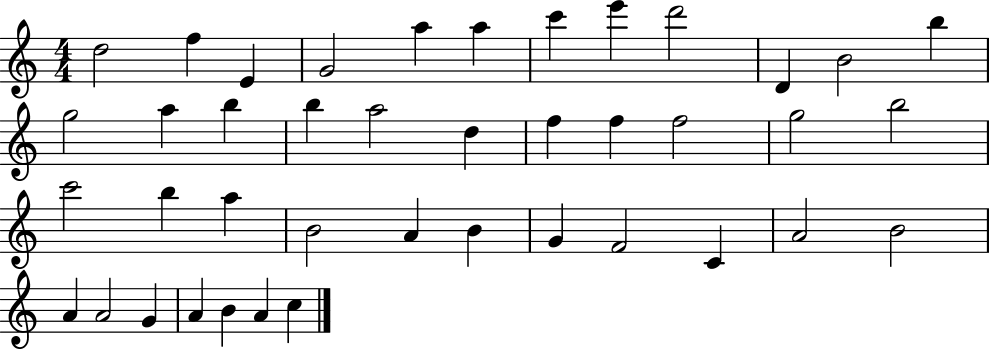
D5/h F5/q E4/q G4/h A5/q A5/q C6/q E6/q D6/h D4/q B4/h B5/q G5/h A5/q B5/q B5/q A5/h D5/q F5/q F5/q F5/h G5/h B5/h C6/h B5/q A5/q B4/h A4/q B4/q G4/q F4/h C4/q A4/h B4/h A4/q A4/h G4/q A4/q B4/q A4/q C5/q